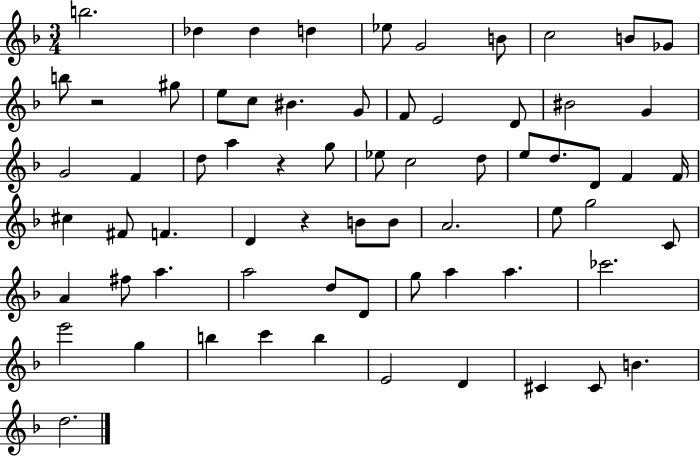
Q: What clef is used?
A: treble